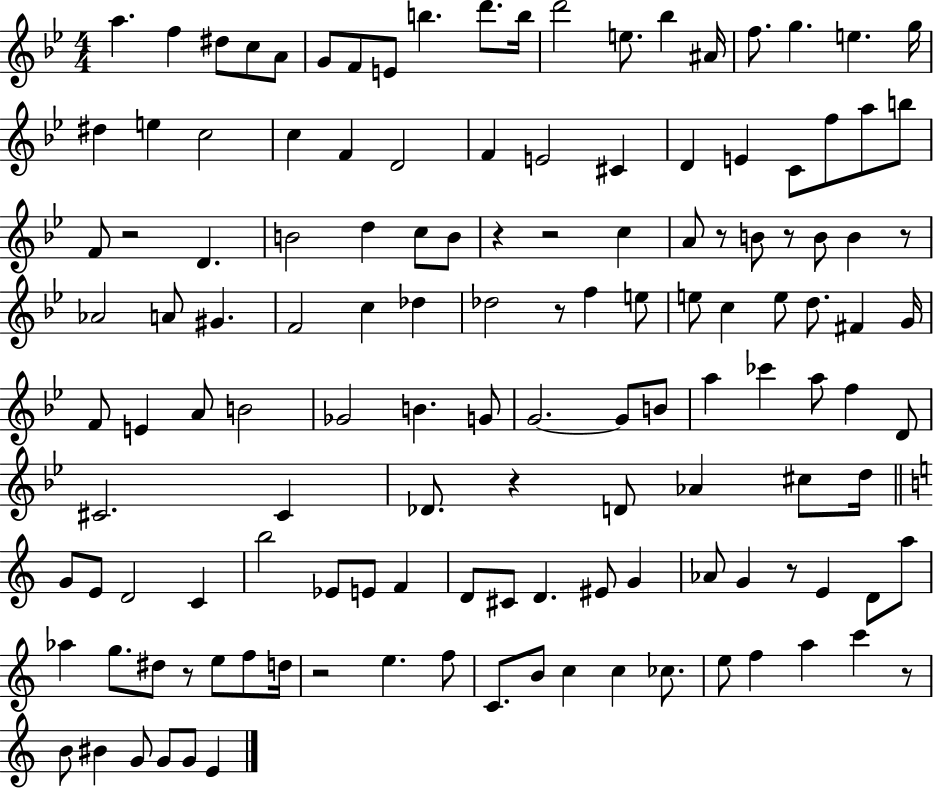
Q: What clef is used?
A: treble